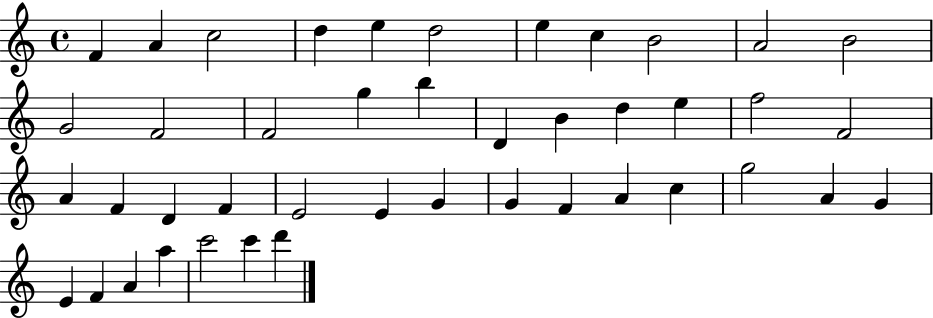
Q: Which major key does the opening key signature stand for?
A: C major